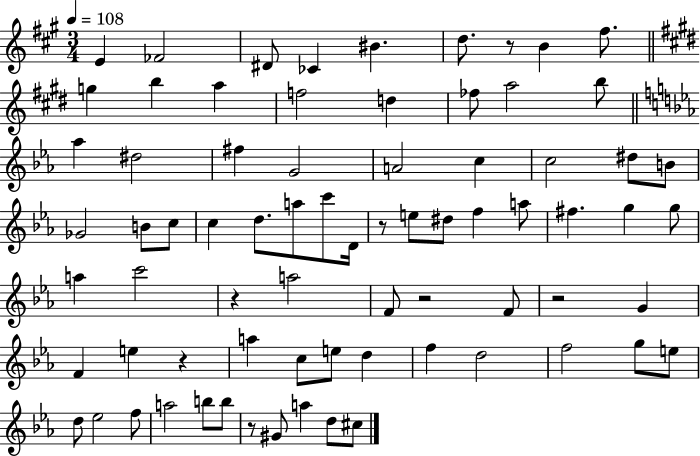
E4/q Fb4/h D#4/e Cb4/q B#4/q. D5/e. R/e B4/q F#5/e. G5/q B5/q A5/q F5/h D5/q Fb5/e A5/h B5/e Ab5/q D#5/h F#5/q G4/h A4/h C5/q C5/h D#5/e B4/e Gb4/h B4/e C5/e C5/q D5/e. A5/e C6/e D4/s R/e E5/e D#5/e F5/q A5/e F#5/q. G5/q G5/e A5/q C6/h R/q A5/h F4/e R/h F4/e R/h G4/q F4/q E5/q R/q A5/q C5/e E5/e D5/q F5/q D5/h F5/h G5/e E5/e D5/e Eb5/h F5/e A5/h B5/e B5/e R/e G#4/e A5/q D5/e C#5/e